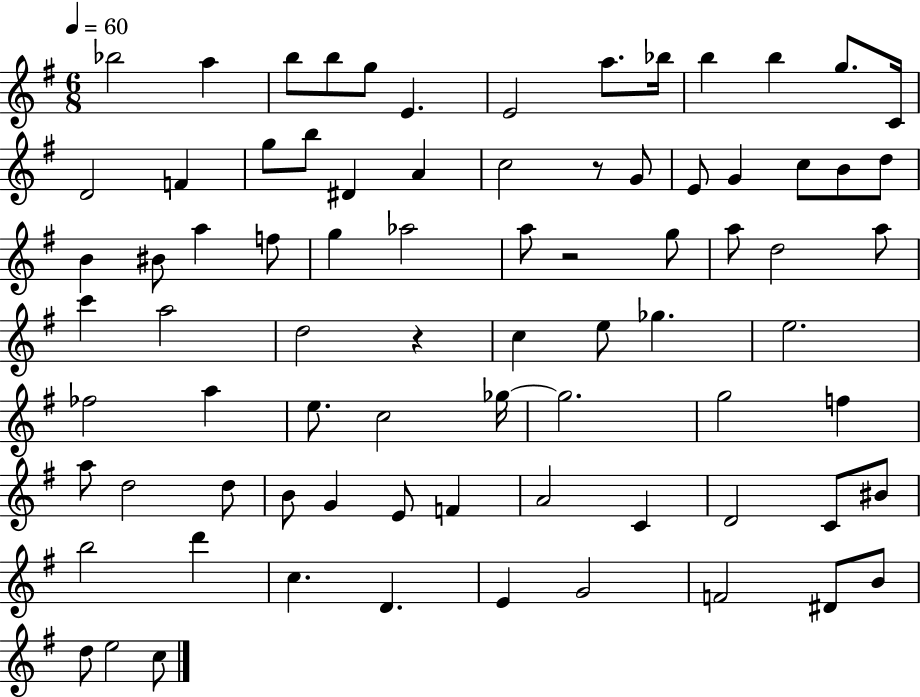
{
  \clef treble
  \numericTimeSignature
  \time 6/8
  \key g \major
  \tempo 4 = 60
  bes''2 a''4 | b''8 b''8 g''8 e'4. | e'2 a''8. bes''16 | b''4 b''4 g''8. c'16 | \break d'2 f'4 | g''8 b''8 dis'4 a'4 | c''2 r8 g'8 | e'8 g'4 c''8 b'8 d''8 | \break b'4 bis'8 a''4 f''8 | g''4 aes''2 | a''8 r2 g''8 | a''8 d''2 a''8 | \break c'''4 a''2 | d''2 r4 | c''4 e''8 ges''4. | e''2. | \break fes''2 a''4 | e''8. c''2 ges''16~ | ges''2. | g''2 f''4 | \break a''8 d''2 d''8 | b'8 g'4 e'8 f'4 | a'2 c'4 | d'2 c'8 bis'8 | \break b''2 d'''4 | c''4. d'4. | e'4 g'2 | f'2 dis'8 b'8 | \break d''8 e''2 c''8 | \bar "|."
}